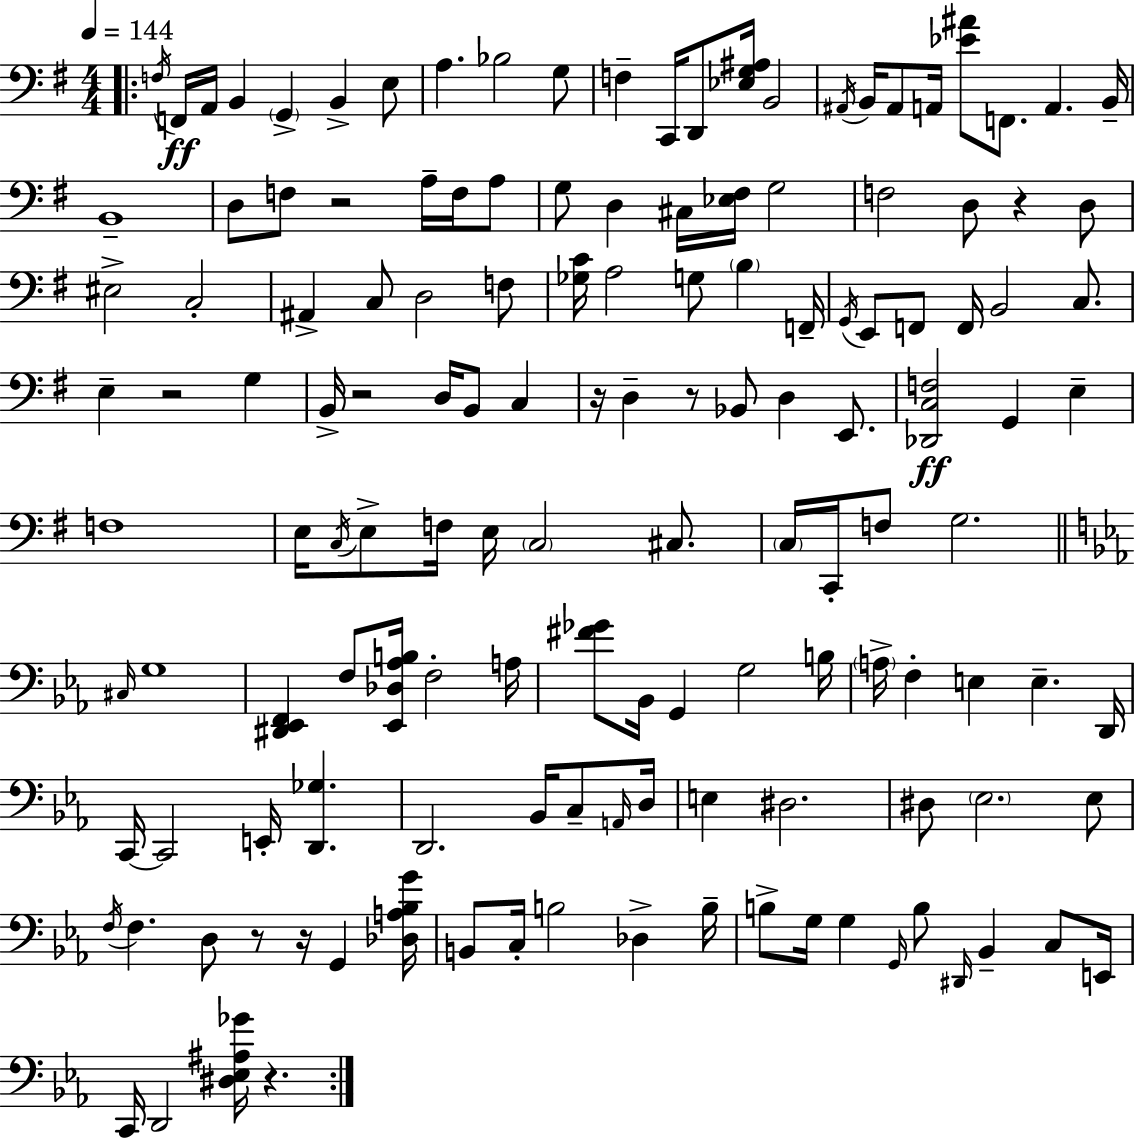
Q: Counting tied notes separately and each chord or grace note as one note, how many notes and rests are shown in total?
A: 141